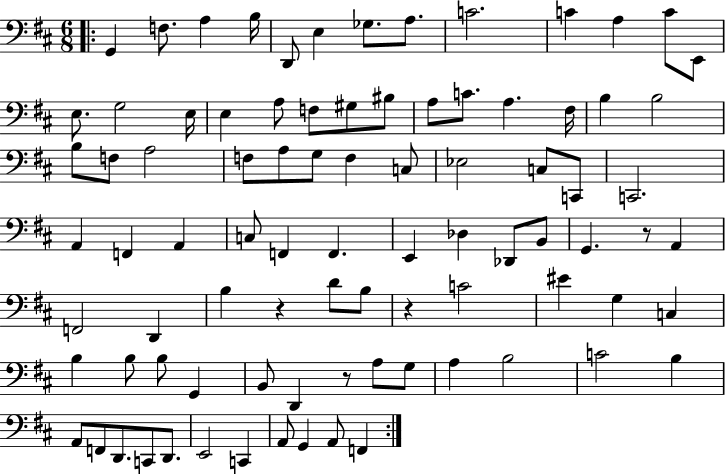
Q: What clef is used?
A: bass